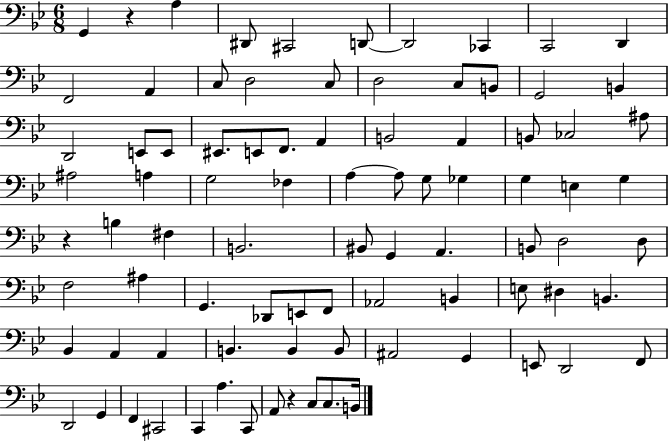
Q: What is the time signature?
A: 6/8